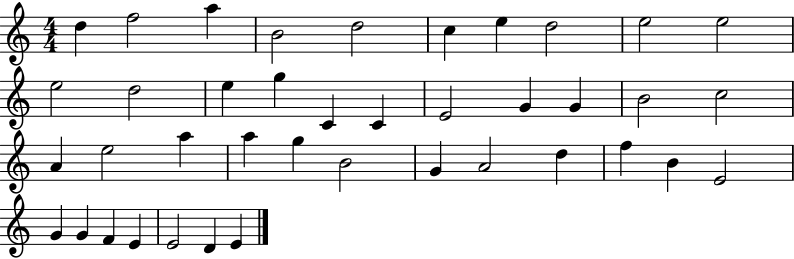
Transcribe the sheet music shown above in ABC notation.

X:1
T:
M:4/4
L:1/8
K:C
d2 f4 a2 | B4 d4 | c2 e2 d4 | e4 e4 |
e4 d4 | e2 g2 C2 C2 | E4 G2 G2 | B4 c4 |
A2 e4 a2 | a2 g2 B4 | G2 A4 d2 | f2 B2 E4 |
G2 G2 F2 E2 | E4 D2 E2 |]